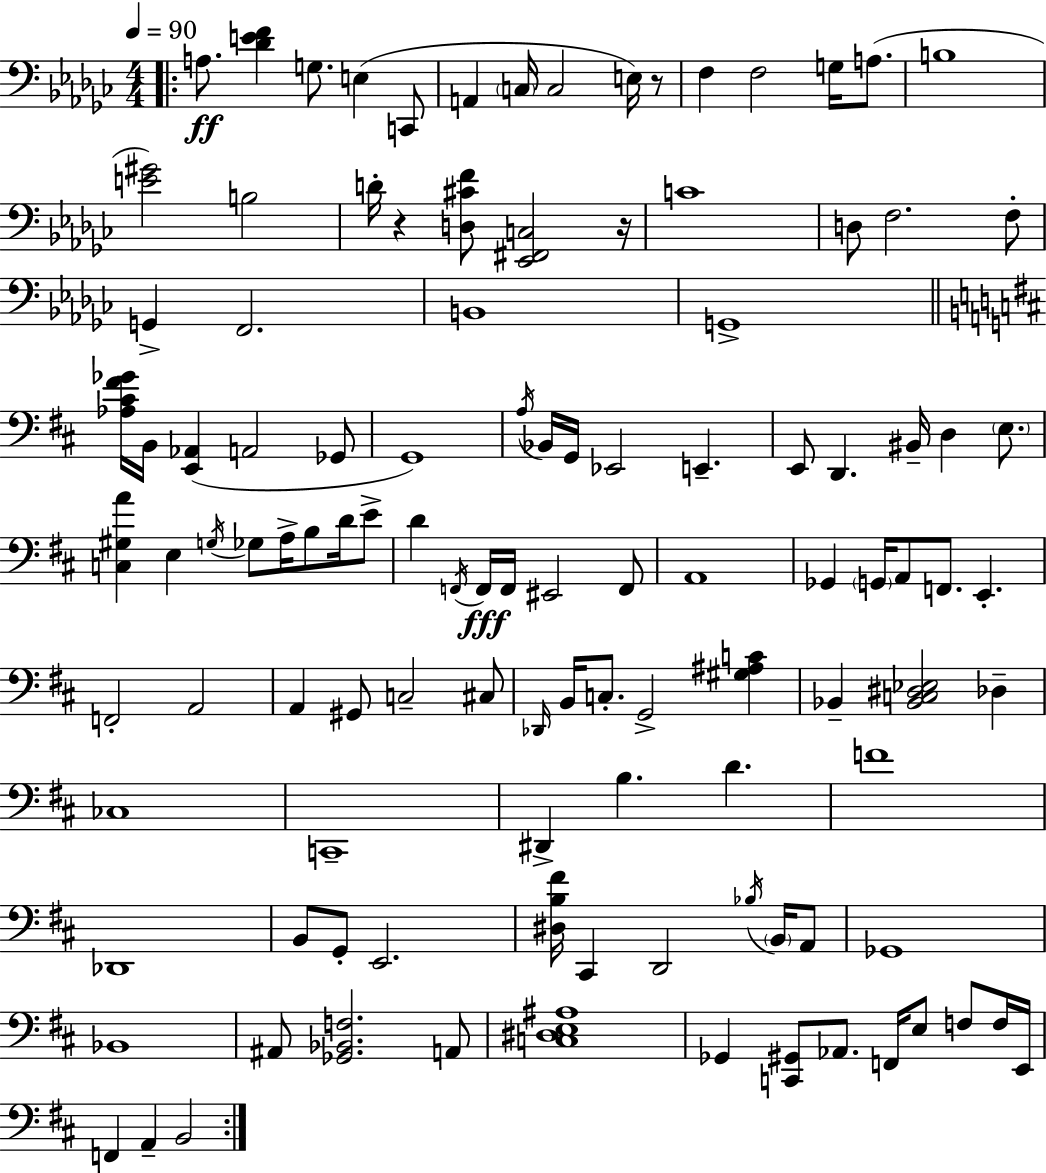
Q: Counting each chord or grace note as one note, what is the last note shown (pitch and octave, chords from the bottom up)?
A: B2